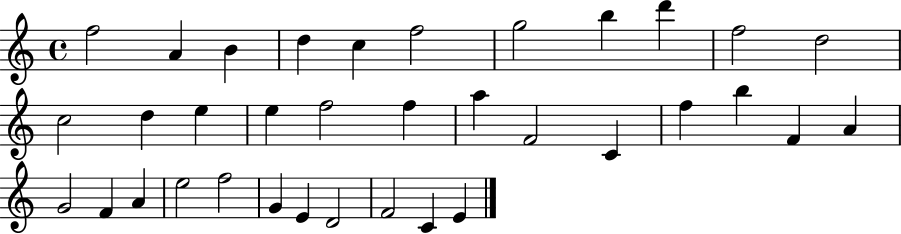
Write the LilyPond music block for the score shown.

{
  \clef treble
  \time 4/4
  \defaultTimeSignature
  \key c \major
  f''2 a'4 b'4 | d''4 c''4 f''2 | g''2 b''4 d'''4 | f''2 d''2 | \break c''2 d''4 e''4 | e''4 f''2 f''4 | a''4 f'2 c'4 | f''4 b''4 f'4 a'4 | \break g'2 f'4 a'4 | e''2 f''2 | g'4 e'4 d'2 | f'2 c'4 e'4 | \break \bar "|."
}